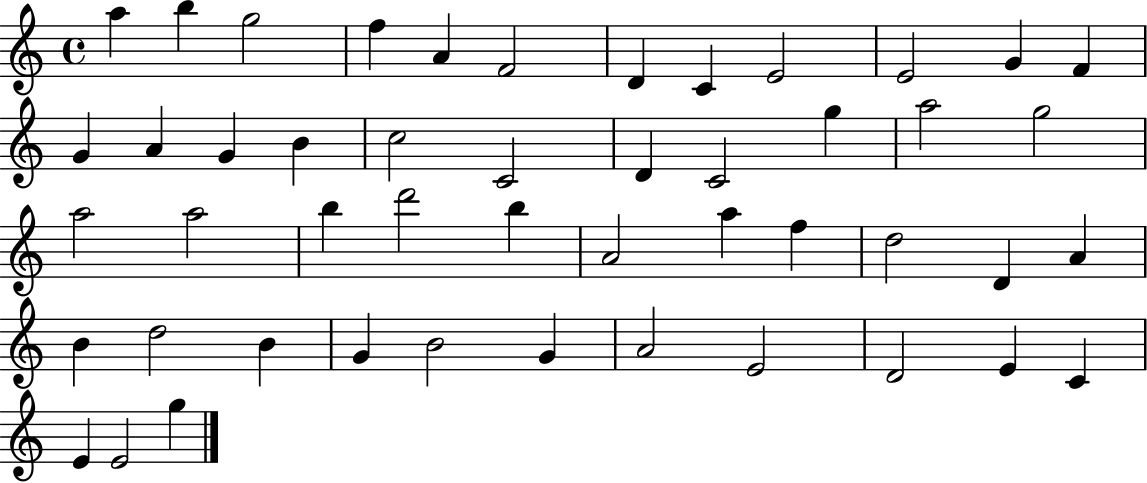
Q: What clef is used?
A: treble